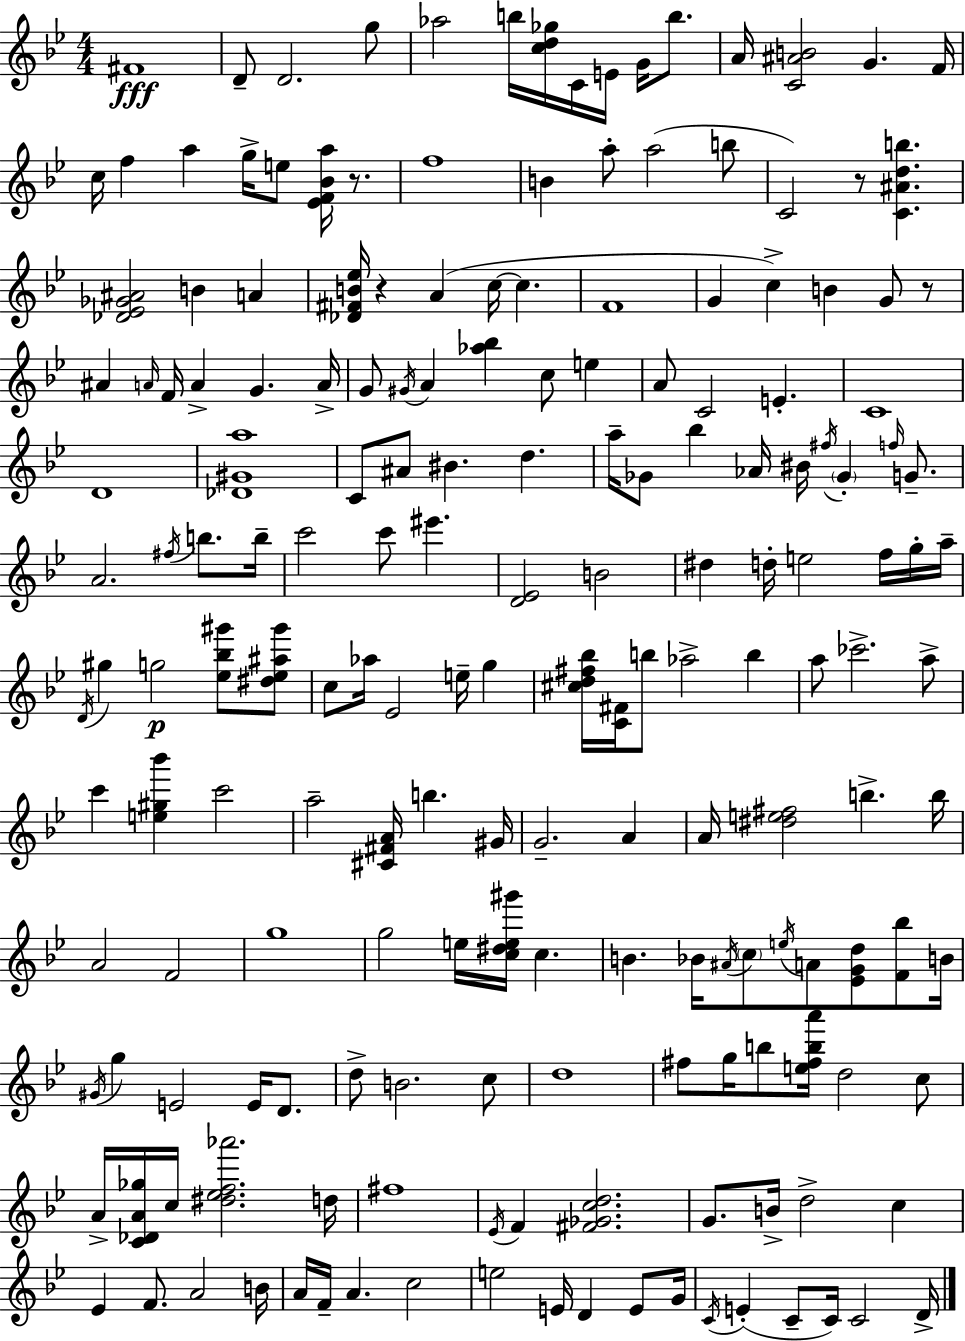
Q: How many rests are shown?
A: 4